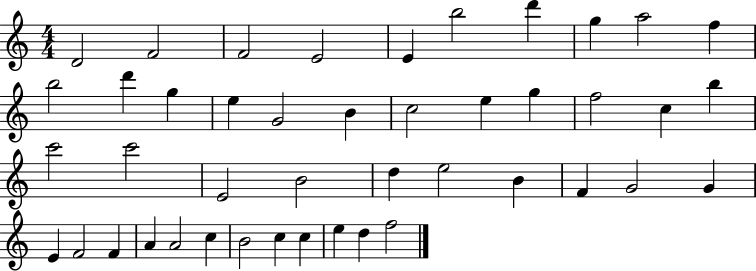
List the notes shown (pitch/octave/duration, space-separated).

D4/h F4/h F4/h E4/h E4/q B5/h D6/q G5/q A5/h F5/q B5/h D6/q G5/q E5/q G4/h B4/q C5/h E5/q G5/q F5/h C5/q B5/q C6/h C6/h E4/h B4/h D5/q E5/h B4/q F4/q G4/h G4/q E4/q F4/h F4/q A4/q A4/h C5/q B4/h C5/q C5/q E5/q D5/q F5/h